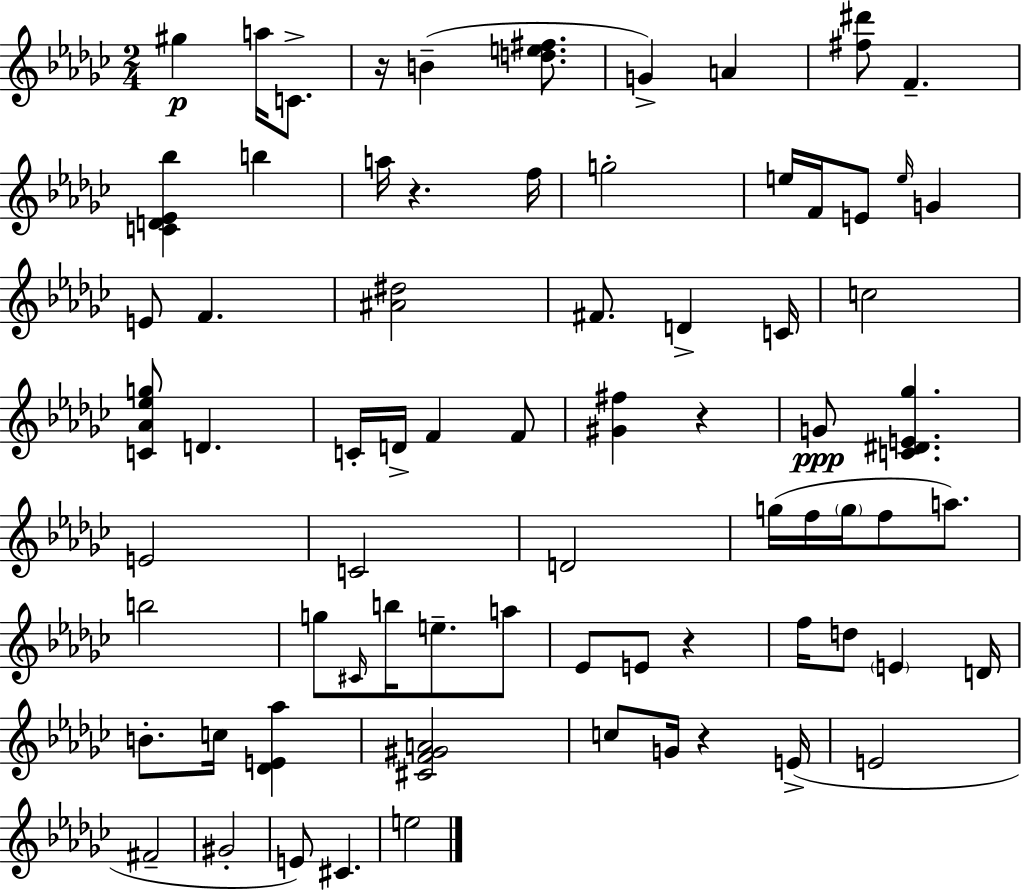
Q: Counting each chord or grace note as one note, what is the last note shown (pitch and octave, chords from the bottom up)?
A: E5